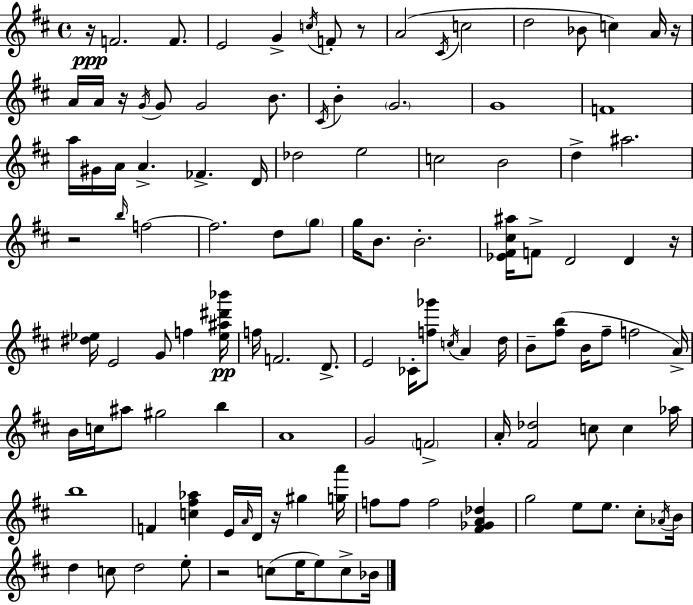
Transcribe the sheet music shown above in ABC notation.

X:1
T:
M:C
L:1/8
K:D
!ppp!z/2 =F6 =F3/2 | E4 !accent!G2 {/=c/2} .=F z | (A4 {/C/2} =c4 | d4 _B =c2) A/2 z/2 |
A/2 A/2 z/2 {/G/2} G G4 B3/2 | {/C/2} .B2 G6 | G8 | =F8 |
a/2 ^G/2 A/2 !accent!A3 !accent!_F3 D/2 | _d4 e4 | =c4 B4 | !accent!d2 ^a6 |
z4 {b/2} =f4- | =f6 d g | g/2 B3/2 .B6 | [_EFc^a]/2 !accent!=F D4 D2 z/2 |
[^d_e]/2 =E4 G =f2 !pp![_e^a^d'_b']/2 | =f/2 =F6 !accent!D3/2 | E4 ._C/2 [=f_g'] {/=c/2} A2 d/2 | !tenuto!B ([fb] B/2 !tenuto!f =f4 !accent!A/2) |
B/2 =c/2 ^a ^g4 b2 | A8 | G4 !accent!=F4 | .A/2 [F_d]4 =c =c2 _a/2 |
b8 | =F2 [=c^f_a]2 E/2 {=A/2} D/2 z/2 ^g2 [=g=a']/2 | =f =f =f4 [^F_GA_d]2 | g4 e e3/2 .c {/_A/2} B/2 |
d2 =c d4 .e | z4 (=c e/2 e) !accent!=c _B/2 |]